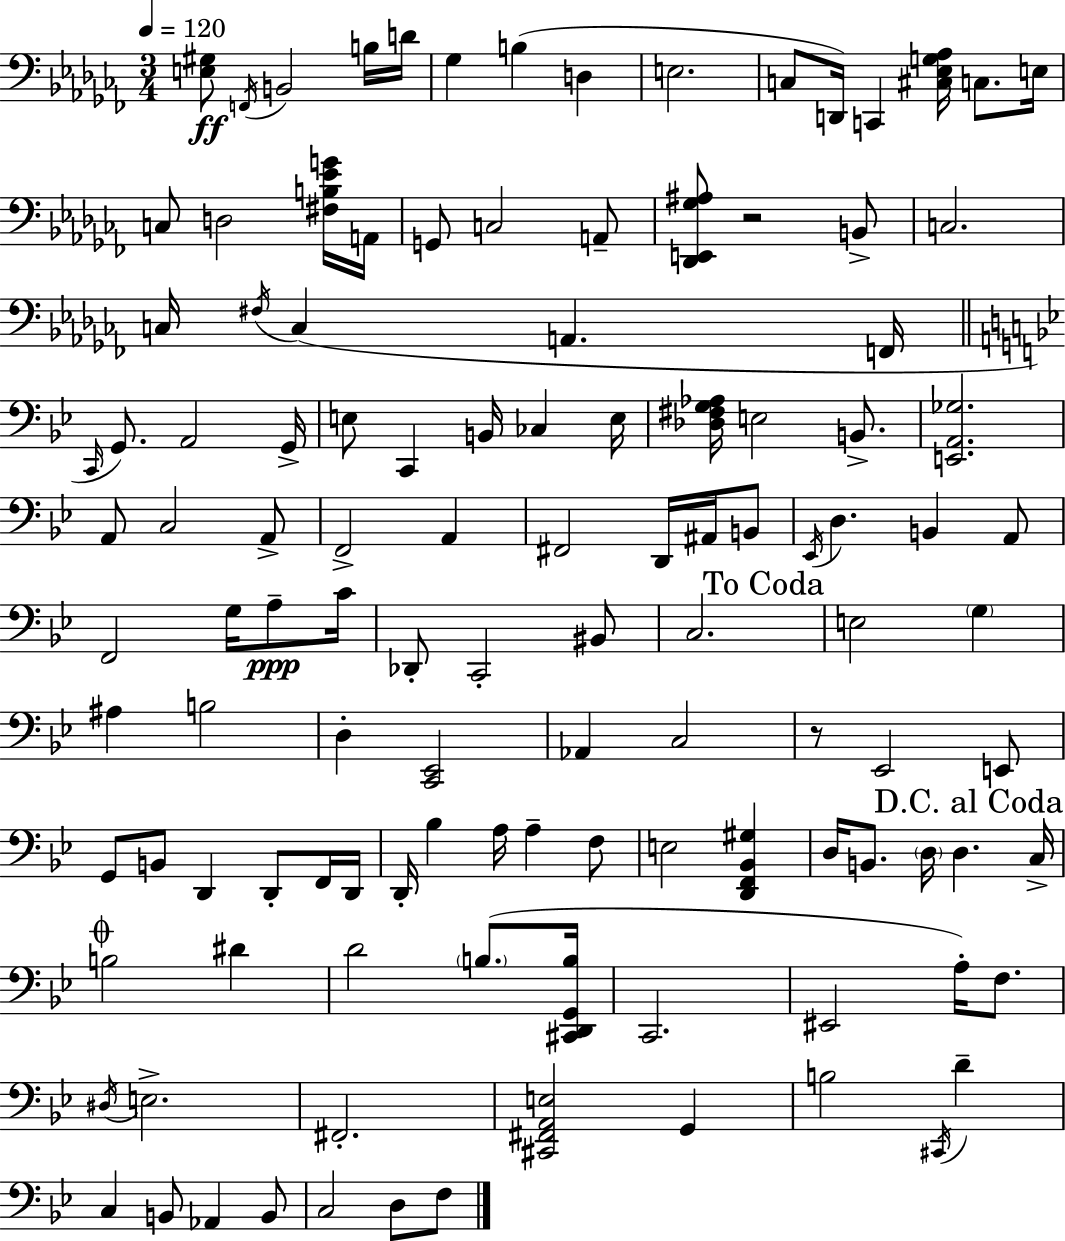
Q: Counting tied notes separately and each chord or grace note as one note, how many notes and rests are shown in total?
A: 118